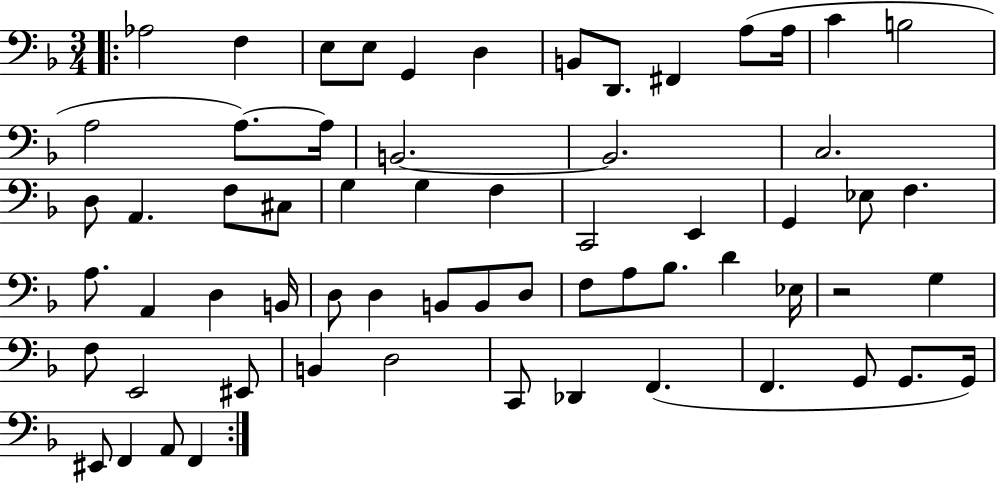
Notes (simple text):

Ab3/h F3/q E3/e E3/e G2/q D3/q B2/e D2/e. F#2/q A3/e A3/s C4/q B3/h A3/h A3/e. A3/s B2/h. B2/h. C3/h. D3/e A2/q. F3/e C#3/e G3/q G3/q F3/q C2/h E2/q G2/q Eb3/e F3/q. A3/e. A2/q D3/q B2/s D3/e D3/q B2/e B2/e D3/e F3/e A3/e Bb3/e. D4/q Eb3/s R/h G3/q F3/e E2/h E#2/e B2/q D3/h C2/e Db2/q F2/q. F2/q. G2/e G2/e. G2/s E#2/e F2/q A2/e F2/q